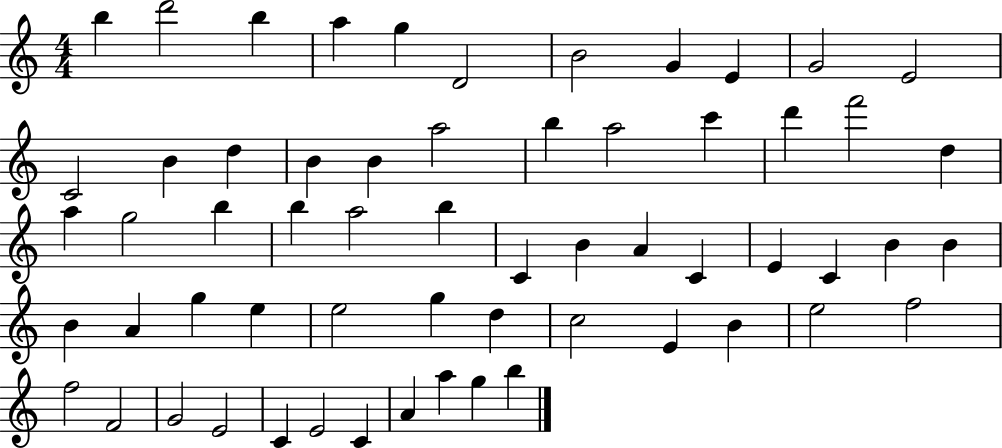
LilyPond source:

{
  \clef treble
  \numericTimeSignature
  \time 4/4
  \key c \major
  b''4 d'''2 b''4 | a''4 g''4 d'2 | b'2 g'4 e'4 | g'2 e'2 | \break c'2 b'4 d''4 | b'4 b'4 a''2 | b''4 a''2 c'''4 | d'''4 f'''2 d''4 | \break a''4 g''2 b''4 | b''4 a''2 b''4 | c'4 b'4 a'4 c'4 | e'4 c'4 b'4 b'4 | \break b'4 a'4 g''4 e''4 | e''2 g''4 d''4 | c''2 e'4 b'4 | e''2 f''2 | \break f''2 f'2 | g'2 e'2 | c'4 e'2 c'4 | a'4 a''4 g''4 b''4 | \break \bar "|."
}